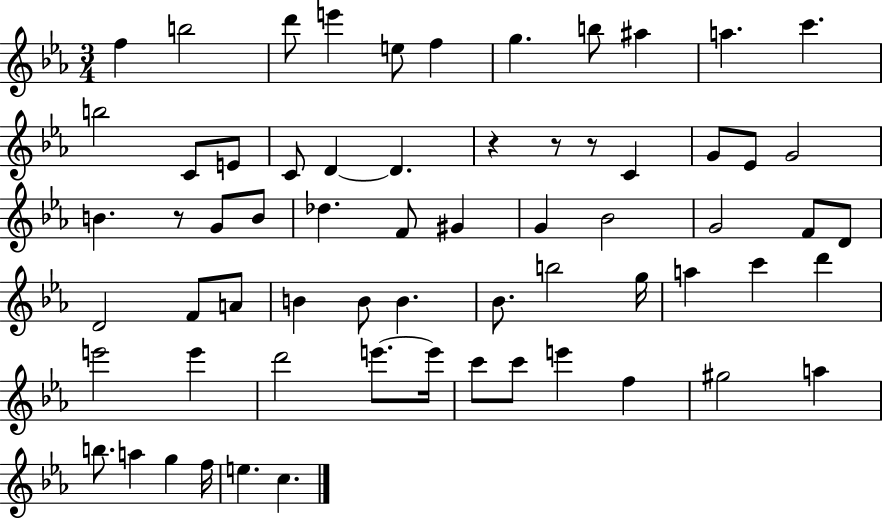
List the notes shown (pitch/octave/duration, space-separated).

F5/q B5/h D6/e E6/q E5/e F5/q G5/q. B5/e A#5/q A5/q. C6/q. B5/h C4/e E4/e C4/e D4/q D4/q. R/q R/e R/e C4/q G4/e Eb4/e G4/h B4/q. R/e G4/e B4/e Db5/q. F4/e G#4/q G4/q Bb4/h G4/h F4/e D4/e D4/h F4/e A4/e B4/q B4/e B4/q. Bb4/e. B5/h G5/s A5/q C6/q D6/q E6/h E6/q D6/h E6/e. E6/s C6/e C6/e E6/q F5/q G#5/h A5/q B5/e. A5/q G5/q F5/s E5/q. C5/q.